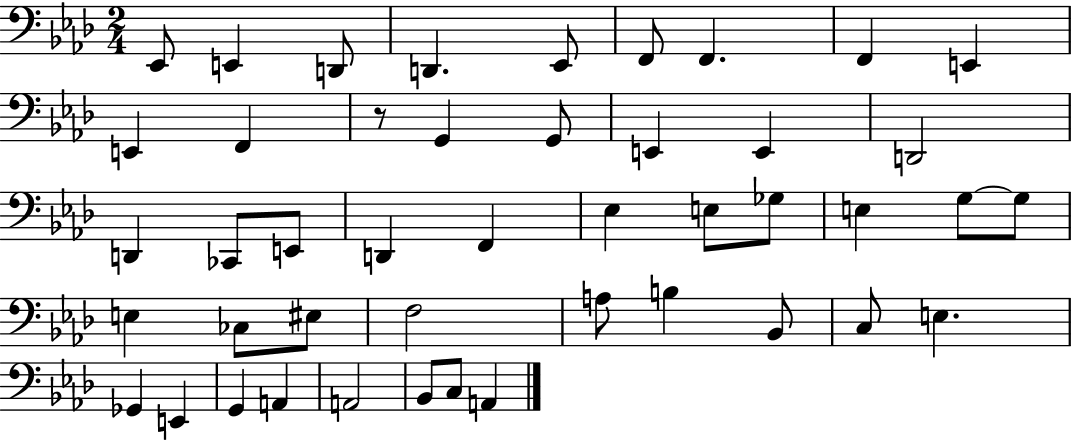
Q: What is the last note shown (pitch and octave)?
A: A2